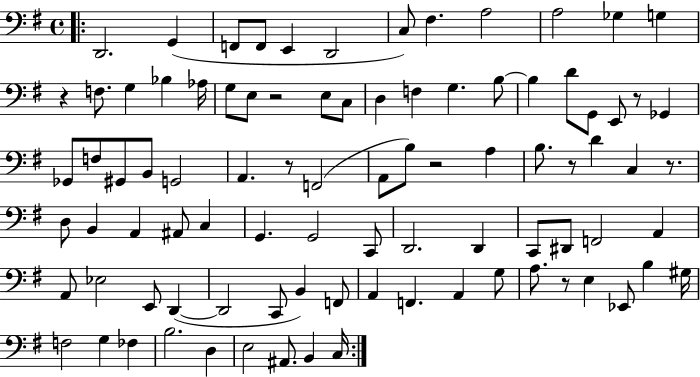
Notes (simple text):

D2/h. G2/q F2/e F2/e E2/q D2/h C3/e F#3/q. A3/h A3/h Gb3/q G3/q R/q F3/e. G3/q Bb3/q Ab3/s G3/e E3/e R/h E3/e C3/e D3/q F3/q G3/q. B3/e B3/q D4/e G2/e E2/e R/e Gb2/q Gb2/e F3/e G#2/e B2/e G2/h A2/q. R/e F2/h A2/e B3/e R/h A3/q B3/e. R/e D4/q C3/q R/e. D3/e B2/q A2/q A#2/e C3/q G2/q. G2/h C2/e D2/h. D2/q C2/e D#2/e F2/h A2/q A2/e Eb3/h E2/e D2/q D2/h C2/e B2/q F2/e A2/q F2/q. A2/q G3/e A3/e. R/e E3/q Eb2/e B3/q G#3/s F3/h G3/q Fb3/q B3/h. D3/q E3/h A#2/e. B2/q C3/s